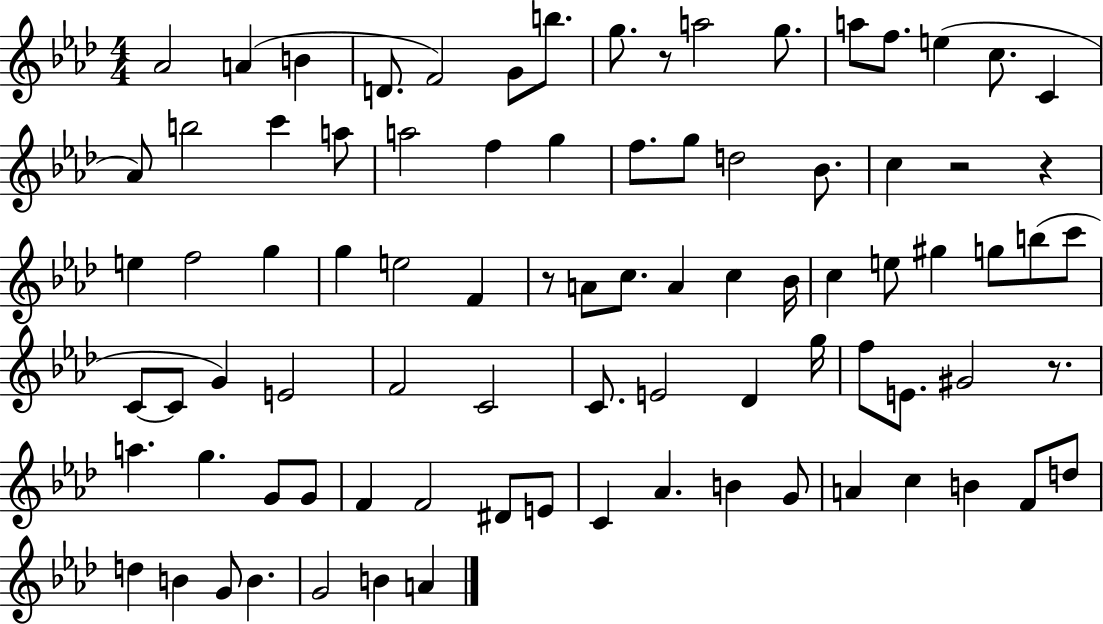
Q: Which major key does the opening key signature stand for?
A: Ab major